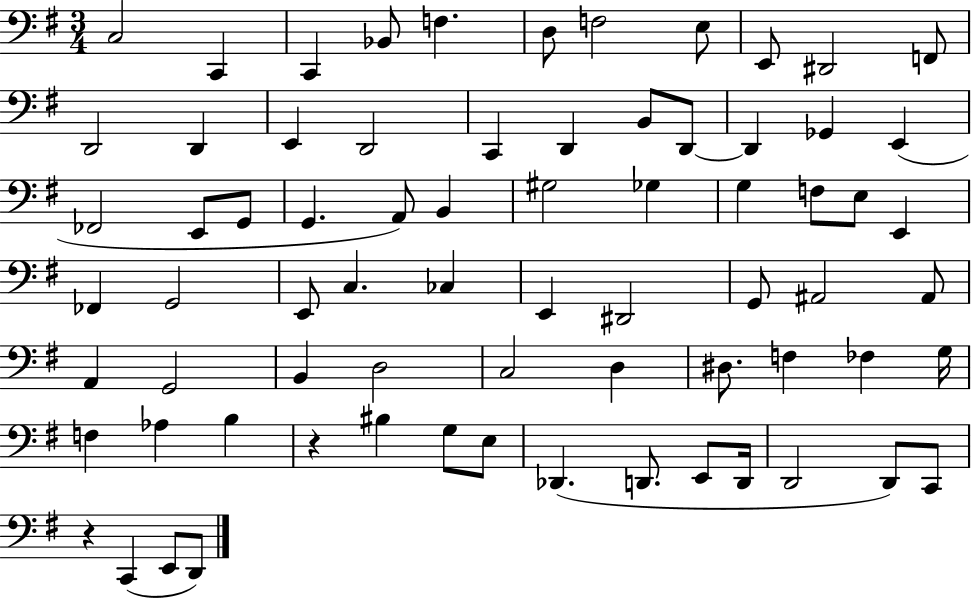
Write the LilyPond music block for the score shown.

{
  \clef bass
  \numericTimeSignature
  \time 3/4
  \key g \major
  c2 c,4 | c,4 bes,8 f4. | d8 f2 e8 | e,8 dis,2 f,8 | \break d,2 d,4 | e,4 d,2 | c,4 d,4 b,8 d,8~ | d,4 ges,4 e,4( | \break fes,2 e,8 g,8 | g,4. a,8) b,4 | gis2 ges4 | g4 f8 e8 e,4 | \break fes,4 g,2 | e,8 c4. ces4 | e,4 dis,2 | g,8 ais,2 ais,8 | \break a,4 g,2 | b,4 d2 | c2 d4 | dis8. f4 fes4 g16 | \break f4 aes4 b4 | r4 bis4 g8 e8 | des,4.( d,8. e,8 d,16 | d,2 d,8) c,8 | \break r4 c,4( e,8 d,8) | \bar "|."
}